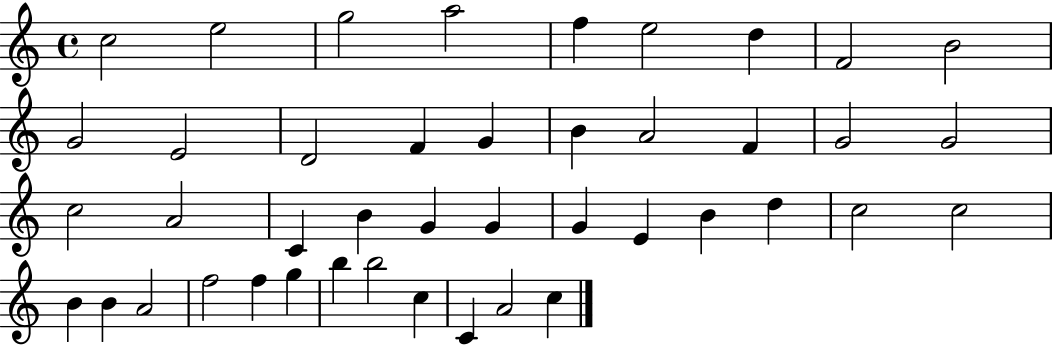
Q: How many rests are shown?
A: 0